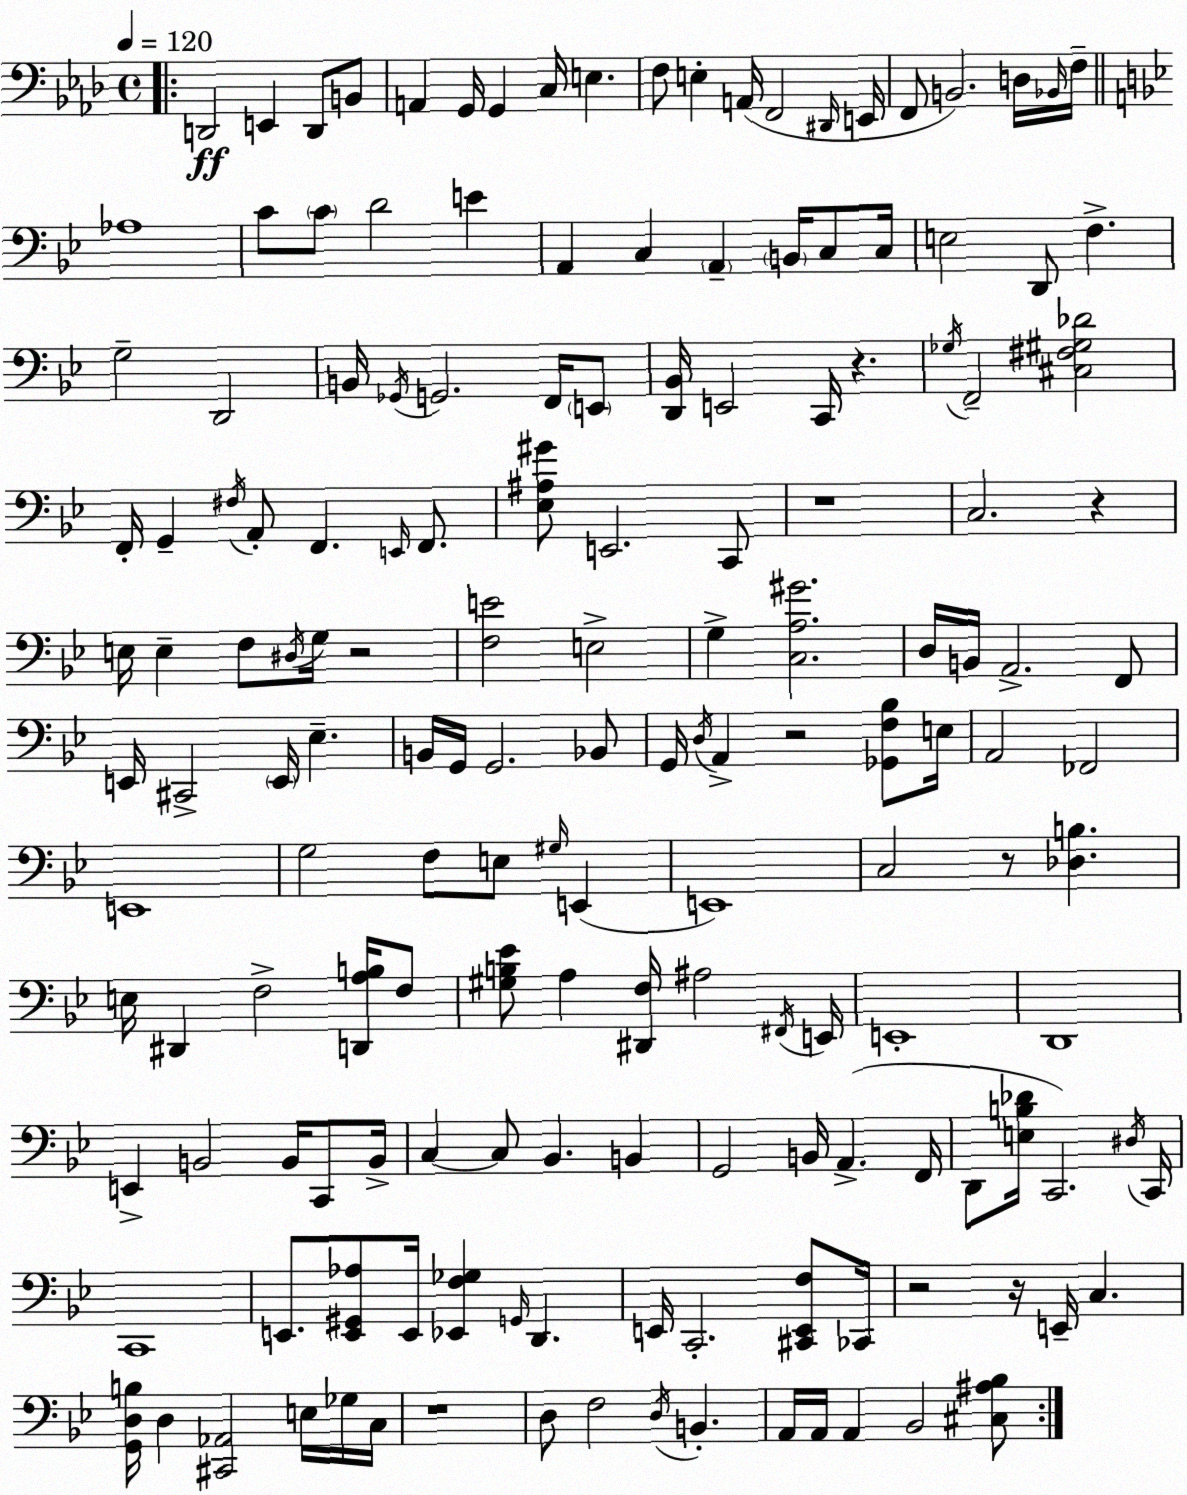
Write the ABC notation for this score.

X:1
T:
M:C
L:1/8
Q:1/4=120
K:Ab clef=bass
|: !ff!=D,,4 =E,,2 =D,, =B,, | =A,,2 G,,/2 G,,2 C,/2 =E,3 | F, .=E,2 (=A,,/2 F,,4 {^D,,/2} =E,,/2 | F,, =B,,6) =D,/2 {_B,,/2} !tenuto!F,/2 ||
K:Bb clef=bass
_A,8 | C C D4 =E2 | A,,2 C,2 !tenuto!A,,2 =B,,/2 C, C,/2 | =E,4 D,, !accent!F,3 |
!tenuto!G,4 D,,4 | =B,,/2 {/_G,,/2} =G,,6 F,,/2 =E,, | [D,,B,,]/2 =E,,4 C,,/2 z3 | {/_G,/2} !tenuto!F,,4 [^C,^F,^G,_D]4 |
.F,,/2 !tenuto!G,,2 {/^F,/2} .A,, =F,,3 {=E,,/2} =F,,3/2 | [E,^A,^G] =E,,6 C,, | z8 | C,6 z2 |
=E,/2 !tenuto!=E,2 F, {/^D,/2} G,/2 z4 | [F,=E]4 !accent!=E,4 | !accent!G,2 [C,A,^G]6 | D,/2 =B,,/2 !accent!A,,6 F,, |
=E,,/2 !accent!^C,,4 =E,,/2 !tenuto!_E,3 | =B,,/2 G,,/2 G,,6 _B,, | G,,/2 {/D,/2} !accent!A,,2 z4 [_G,,F,B,] =E,/2 | A,,4 _F,,4 |
=E,,8 | G,4 F, =E, {^G,/2} (=E,,2 | =E,,8) | C,4 z [_D,=B,]3 |
=E,/2 ^D,,2 !accent!F,4 [=D,,A,=B,]/2 F, | [^G,=B,E] A,2 [^D,,F,]/2 ^A,4 {/^F,,/2} =E,,/2 | .=E,,8 | D,,8 |
!accent!=E,,2 =B,,4 =B,,/2 C,, !accent!=B,,/2 | C,2- C, B,,3 =B,,2 | G,,4 =B,,/2 (!accent!A,,3 F,,/2 | D,, [=E,=B,_D]/2 C,,6) {/^D,/2} C,,/2 |
C,,8 | =E,,3/2 [=E,,^G,,_A,] =E,,/2 [_E,,F,_G,]2 {=G,,/2} D,,3 | =E,,/2 .C,,6 [^C,,=E,,F,] _C,,/2 | z4 z/2 !tenuto!=E,,/2 C,3 |
[G,,D,=B,]/2 D,2 [^C,,_A,,]4 =E,/2 _G,/2 =C,/2 | z8 | D, F,4 {/D,/2} .=B,,3 | A,,/2 A,,/2 A,,2 B,,4 [^C,^A,B,] :|